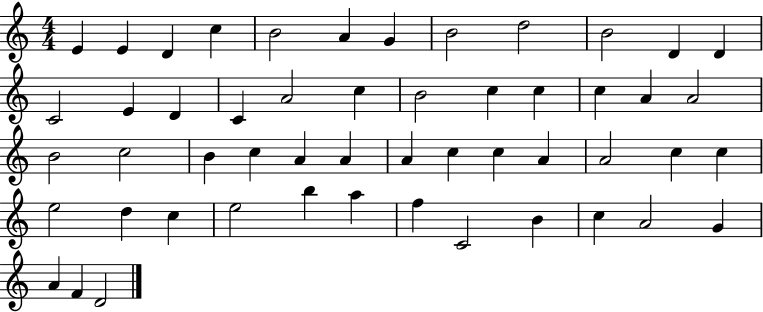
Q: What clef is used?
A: treble